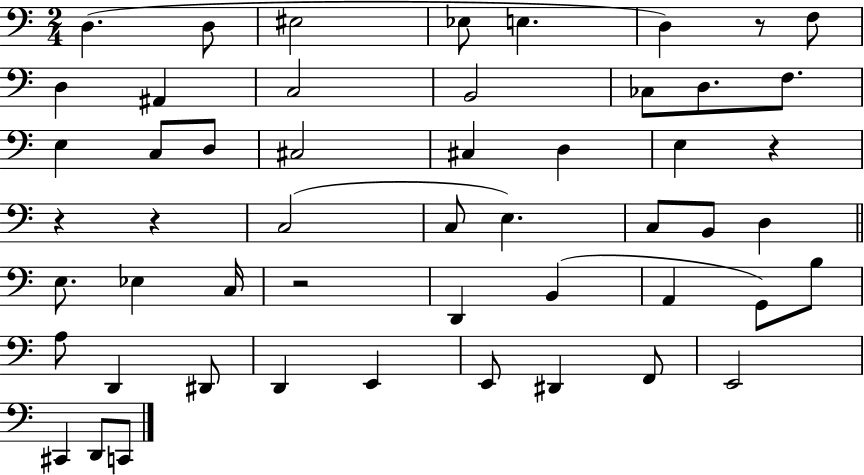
X:1
T:
M:2/4
L:1/8
K:C clef=bass
(D,3 D, | ^E,4 | _E, =E,3 | D,2) z F, |
D,2 ^A,,2 | C,4 | B,,4 | _C, D,3/2 F,3/2 |
E,2 C, D, | ^C,4 | ^C,2 D,2 | E,2 z2 |
z2 z2 | (C,4 | C, E,3) | C, B,, D,2 ||
K:Am clef=bass
E,3/2 _E,2 C,/2 | z4 | D,,2 (B,,2 | A,,2 G,,) B, |
A, D,,2 ^D,, | D,,2 E,,2 | E,, ^D,,2 F,, | E,,4 |
^C,,2 D,, =C,, |]